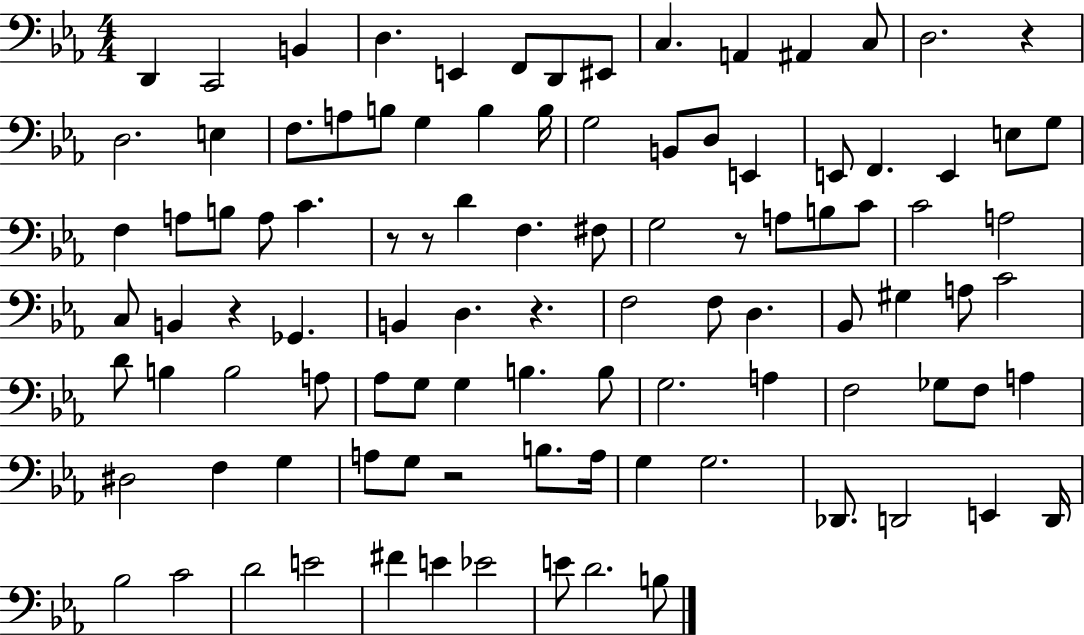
D2/q C2/h B2/q D3/q. E2/q F2/e D2/e E#2/e C3/q. A2/q A#2/q C3/e D3/h. R/q D3/h. E3/q F3/e. A3/e B3/e G3/q B3/q B3/s G3/h B2/e D3/e E2/q E2/e F2/q. E2/q E3/e G3/e F3/q A3/e B3/e A3/e C4/q. R/e R/e D4/q F3/q. F#3/e G3/h R/e A3/e B3/e C4/e C4/h A3/h C3/e B2/q R/q Gb2/q. B2/q D3/q. R/q. F3/h F3/e D3/q. Bb2/e G#3/q A3/e C4/h D4/e B3/q B3/h A3/e Ab3/e G3/e G3/q B3/q. B3/e G3/h. A3/q F3/h Gb3/e F3/e A3/q D#3/h F3/q G3/q A3/e G3/e R/h B3/e. A3/s G3/q G3/h. Db2/e. D2/h E2/q D2/s Bb3/h C4/h D4/h E4/h F#4/q E4/q Eb4/h E4/e D4/h. B3/e